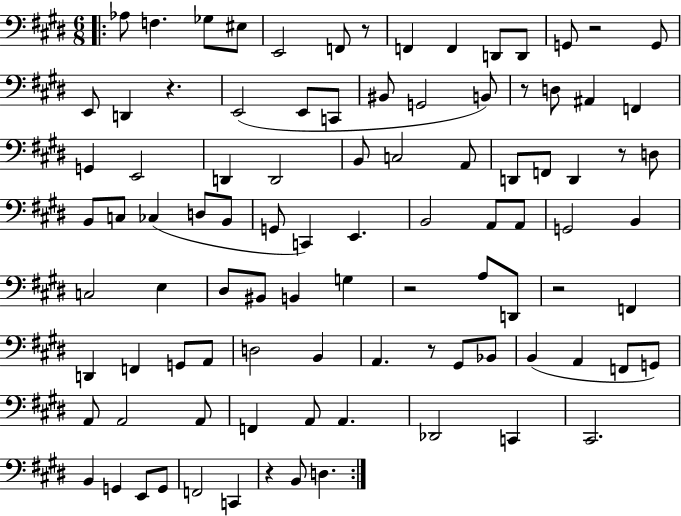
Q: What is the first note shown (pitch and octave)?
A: Ab3